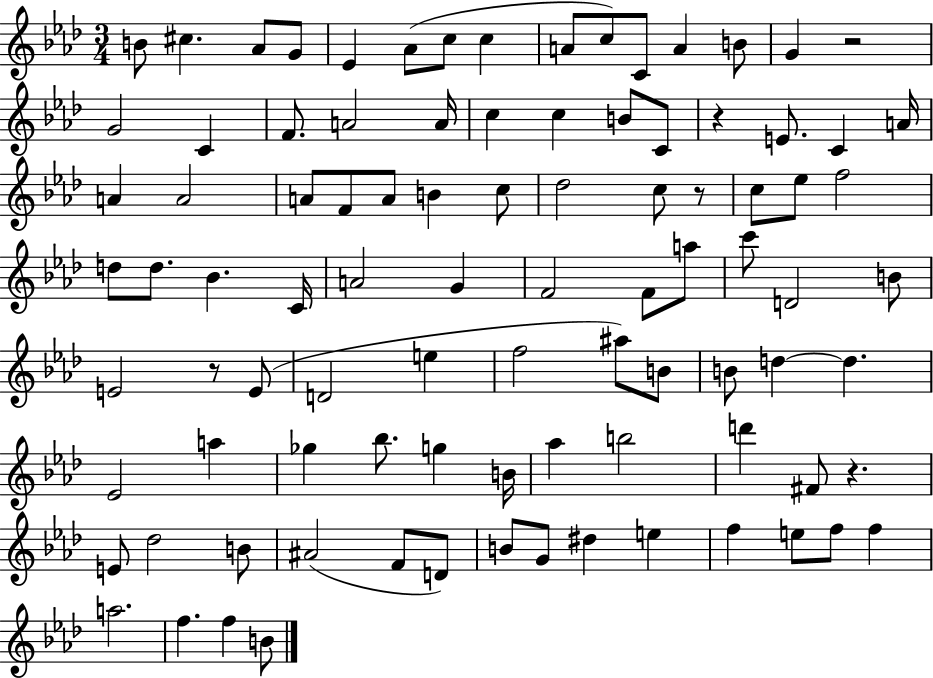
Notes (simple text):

B4/e C#5/q. Ab4/e G4/e Eb4/q Ab4/e C5/e C5/q A4/e C5/e C4/e A4/q B4/e G4/q R/h G4/h C4/q F4/e. A4/h A4/s C5/q C5/q B4/e C4/e R/q E4/e. C4/q A4/s A4/q A4/h A4/e F4/e A4/e B4/q C5/e Db5/h C5/e R/e C5/e Eb5/e F5/h D5/e D5/e. Bb4/q. C4/s A4/h G4/q F4/h F4/e A5/e C6/e D4/h B4/e E4/h R/e E4/e D4/h E5/q F5/h A#5/e B4/e B4/e D5/q D5/q. Eb4/h A5/q Gb5/q Bb5/e. G5/q B4/s Ab5/q B5/h D6/q F#4/e R/q. E4/e Db5/h B4/e A#4/h F4/e D4/e B4/e G4/e D#5/q E5/q F5/q E5/e F5/e F5/q A5/h. F5/q. F5/q B4/e